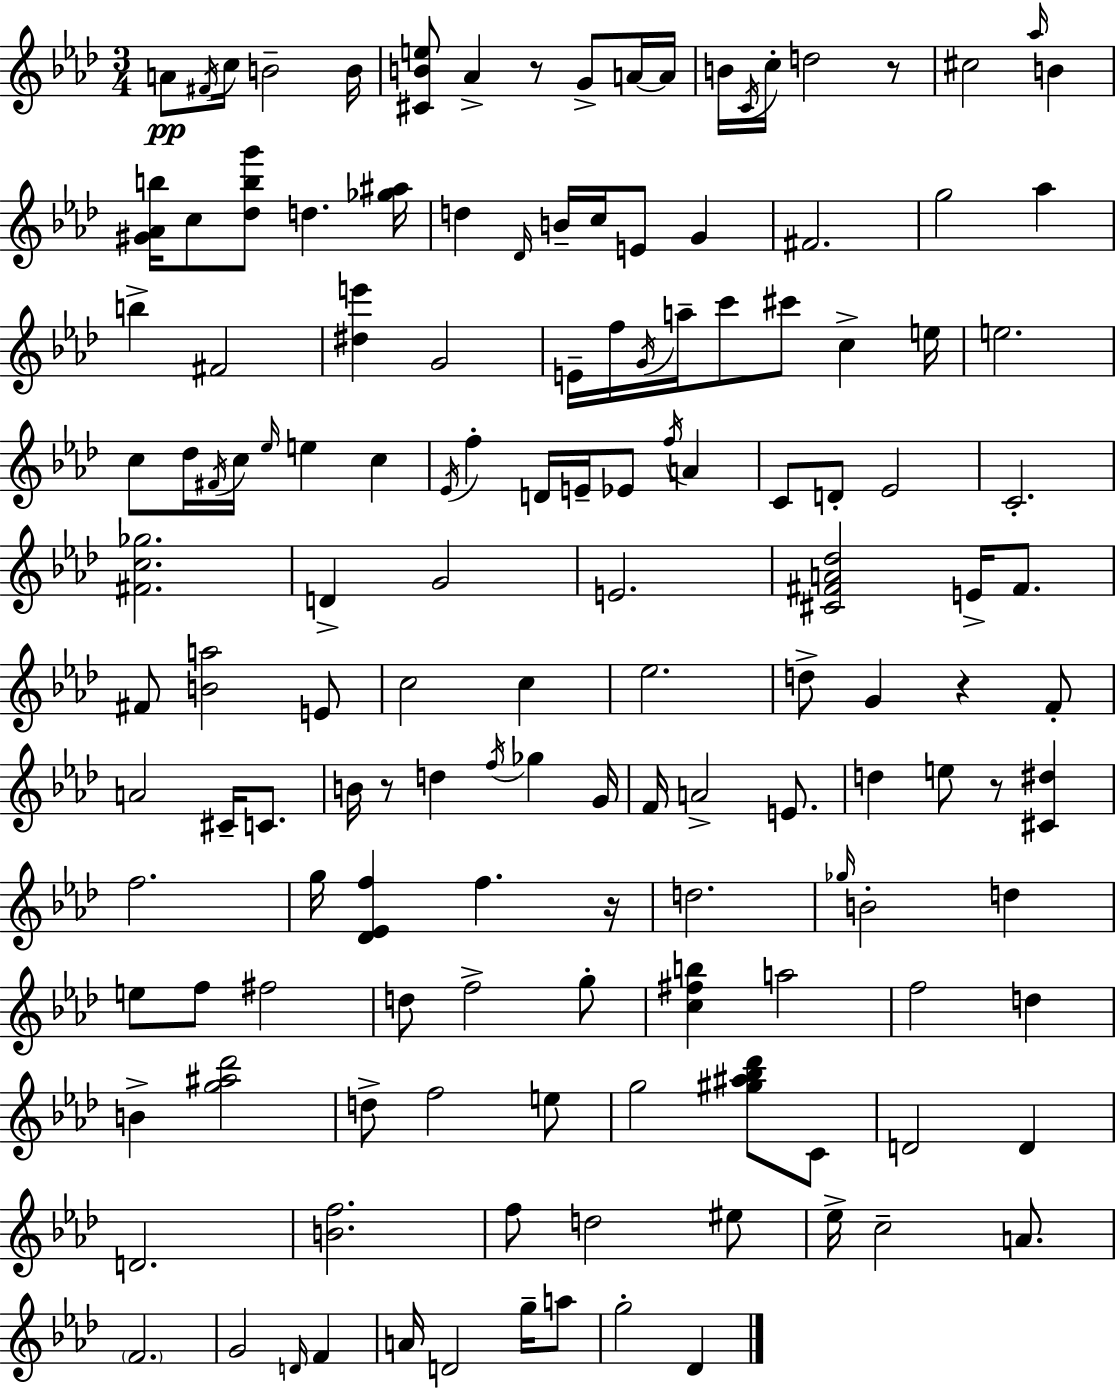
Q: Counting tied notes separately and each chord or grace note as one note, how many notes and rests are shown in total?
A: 144